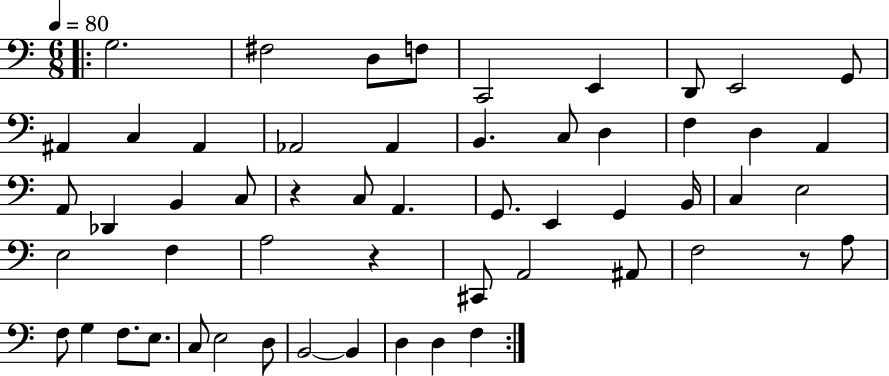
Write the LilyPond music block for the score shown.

{
  \clef bass
  \numericTimeSignature
  \time 6/8
  \key c \major
  \tempo 4 = 80
  \repeat volta 2 { \bar ".|:" g2. | fis2 d8 f8 | c,2 e,4 | d,8 e,2 g,8 | \break ais,4 c4 ais,4 | aes,2 aes,4 | b,4. c8 d4 | f4 d4 a,4 | \break a,8 des,4 b,4 c8 | r4 c8 a,4. | g,8. e,4 g,4 b,16 | c4 e2 | \break e2 f4 | a2 r4 | cis,8 a,2 ais,8 | f2 r8 a8 | \break f8 g4 f8. e8. | c8 e2 d8 | b,2~ b,4 | d4 d4 f4 | \break }
}